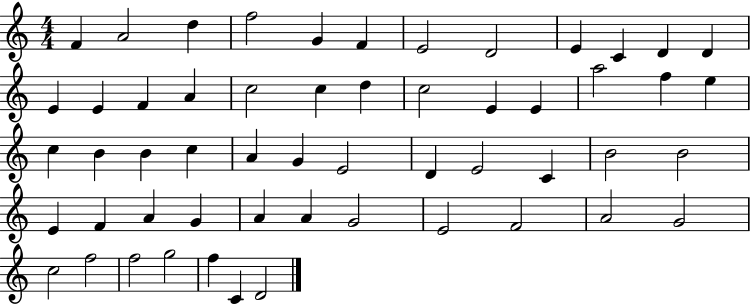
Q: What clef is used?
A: treble